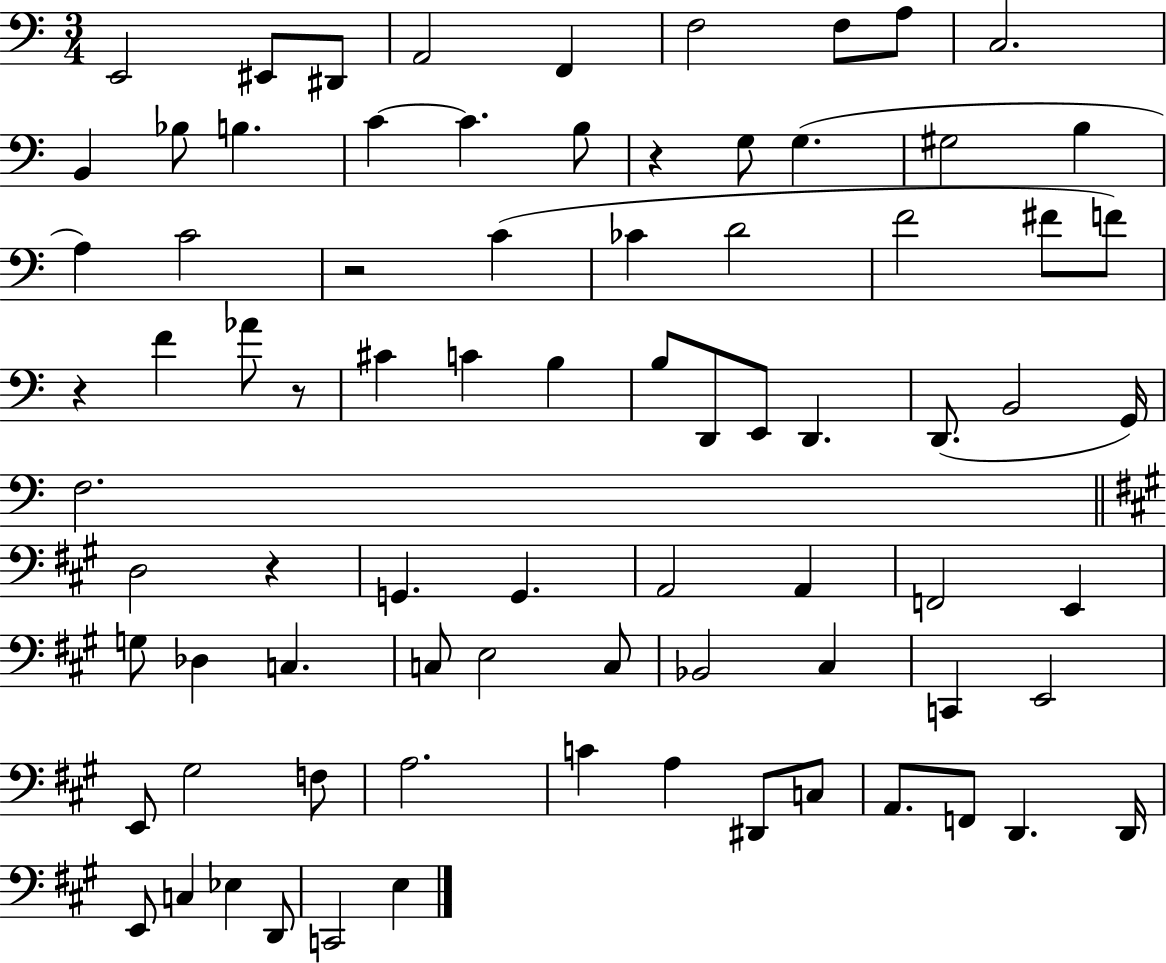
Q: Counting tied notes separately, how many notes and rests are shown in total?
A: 80